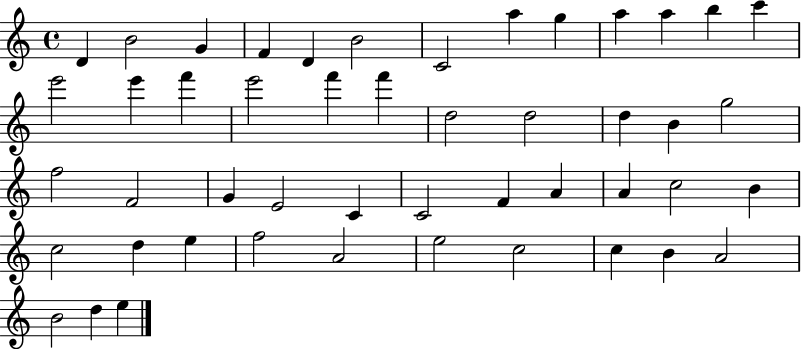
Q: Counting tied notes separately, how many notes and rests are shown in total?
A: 48